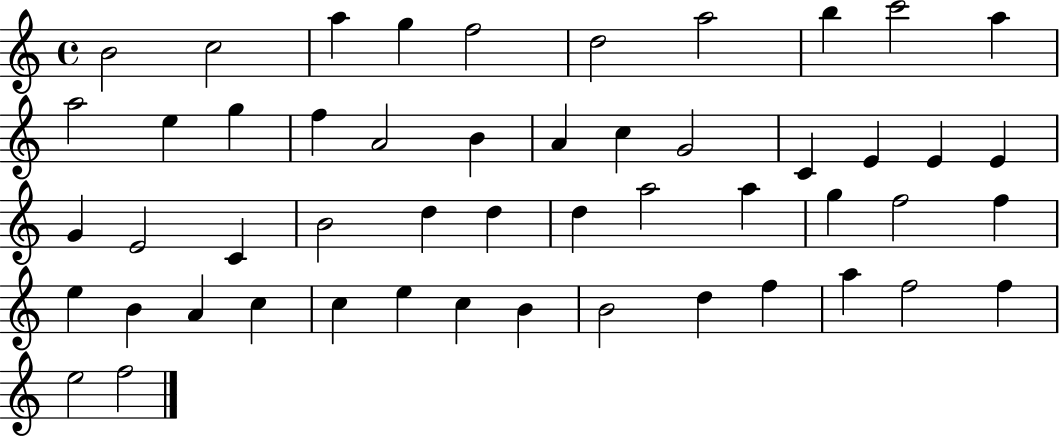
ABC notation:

X:1
T:
M:C
L:1/8
K:C
B4 c4 | a2 g2 f4 | d4 a4 | b2 c'4 a2 |
a4 e2 g2 | f2 A4 B2 | A2 c2 G4 | C2 E2 E2 E2 |
G2 E4 C2 | B4 d2 d2 | d2 a4 a2 | g2 f4 f2 |
e2 B2 A2 c2 | c2 e2 c2 B2 | B4 d2 f2 | a2 f4 f2 |
e4 f4 |]